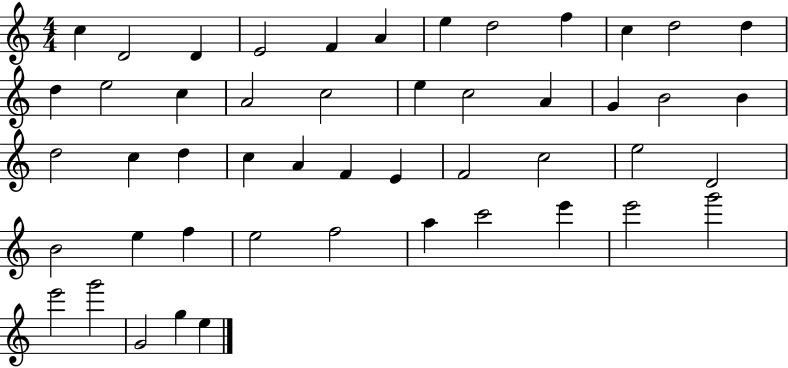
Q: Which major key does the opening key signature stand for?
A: C major